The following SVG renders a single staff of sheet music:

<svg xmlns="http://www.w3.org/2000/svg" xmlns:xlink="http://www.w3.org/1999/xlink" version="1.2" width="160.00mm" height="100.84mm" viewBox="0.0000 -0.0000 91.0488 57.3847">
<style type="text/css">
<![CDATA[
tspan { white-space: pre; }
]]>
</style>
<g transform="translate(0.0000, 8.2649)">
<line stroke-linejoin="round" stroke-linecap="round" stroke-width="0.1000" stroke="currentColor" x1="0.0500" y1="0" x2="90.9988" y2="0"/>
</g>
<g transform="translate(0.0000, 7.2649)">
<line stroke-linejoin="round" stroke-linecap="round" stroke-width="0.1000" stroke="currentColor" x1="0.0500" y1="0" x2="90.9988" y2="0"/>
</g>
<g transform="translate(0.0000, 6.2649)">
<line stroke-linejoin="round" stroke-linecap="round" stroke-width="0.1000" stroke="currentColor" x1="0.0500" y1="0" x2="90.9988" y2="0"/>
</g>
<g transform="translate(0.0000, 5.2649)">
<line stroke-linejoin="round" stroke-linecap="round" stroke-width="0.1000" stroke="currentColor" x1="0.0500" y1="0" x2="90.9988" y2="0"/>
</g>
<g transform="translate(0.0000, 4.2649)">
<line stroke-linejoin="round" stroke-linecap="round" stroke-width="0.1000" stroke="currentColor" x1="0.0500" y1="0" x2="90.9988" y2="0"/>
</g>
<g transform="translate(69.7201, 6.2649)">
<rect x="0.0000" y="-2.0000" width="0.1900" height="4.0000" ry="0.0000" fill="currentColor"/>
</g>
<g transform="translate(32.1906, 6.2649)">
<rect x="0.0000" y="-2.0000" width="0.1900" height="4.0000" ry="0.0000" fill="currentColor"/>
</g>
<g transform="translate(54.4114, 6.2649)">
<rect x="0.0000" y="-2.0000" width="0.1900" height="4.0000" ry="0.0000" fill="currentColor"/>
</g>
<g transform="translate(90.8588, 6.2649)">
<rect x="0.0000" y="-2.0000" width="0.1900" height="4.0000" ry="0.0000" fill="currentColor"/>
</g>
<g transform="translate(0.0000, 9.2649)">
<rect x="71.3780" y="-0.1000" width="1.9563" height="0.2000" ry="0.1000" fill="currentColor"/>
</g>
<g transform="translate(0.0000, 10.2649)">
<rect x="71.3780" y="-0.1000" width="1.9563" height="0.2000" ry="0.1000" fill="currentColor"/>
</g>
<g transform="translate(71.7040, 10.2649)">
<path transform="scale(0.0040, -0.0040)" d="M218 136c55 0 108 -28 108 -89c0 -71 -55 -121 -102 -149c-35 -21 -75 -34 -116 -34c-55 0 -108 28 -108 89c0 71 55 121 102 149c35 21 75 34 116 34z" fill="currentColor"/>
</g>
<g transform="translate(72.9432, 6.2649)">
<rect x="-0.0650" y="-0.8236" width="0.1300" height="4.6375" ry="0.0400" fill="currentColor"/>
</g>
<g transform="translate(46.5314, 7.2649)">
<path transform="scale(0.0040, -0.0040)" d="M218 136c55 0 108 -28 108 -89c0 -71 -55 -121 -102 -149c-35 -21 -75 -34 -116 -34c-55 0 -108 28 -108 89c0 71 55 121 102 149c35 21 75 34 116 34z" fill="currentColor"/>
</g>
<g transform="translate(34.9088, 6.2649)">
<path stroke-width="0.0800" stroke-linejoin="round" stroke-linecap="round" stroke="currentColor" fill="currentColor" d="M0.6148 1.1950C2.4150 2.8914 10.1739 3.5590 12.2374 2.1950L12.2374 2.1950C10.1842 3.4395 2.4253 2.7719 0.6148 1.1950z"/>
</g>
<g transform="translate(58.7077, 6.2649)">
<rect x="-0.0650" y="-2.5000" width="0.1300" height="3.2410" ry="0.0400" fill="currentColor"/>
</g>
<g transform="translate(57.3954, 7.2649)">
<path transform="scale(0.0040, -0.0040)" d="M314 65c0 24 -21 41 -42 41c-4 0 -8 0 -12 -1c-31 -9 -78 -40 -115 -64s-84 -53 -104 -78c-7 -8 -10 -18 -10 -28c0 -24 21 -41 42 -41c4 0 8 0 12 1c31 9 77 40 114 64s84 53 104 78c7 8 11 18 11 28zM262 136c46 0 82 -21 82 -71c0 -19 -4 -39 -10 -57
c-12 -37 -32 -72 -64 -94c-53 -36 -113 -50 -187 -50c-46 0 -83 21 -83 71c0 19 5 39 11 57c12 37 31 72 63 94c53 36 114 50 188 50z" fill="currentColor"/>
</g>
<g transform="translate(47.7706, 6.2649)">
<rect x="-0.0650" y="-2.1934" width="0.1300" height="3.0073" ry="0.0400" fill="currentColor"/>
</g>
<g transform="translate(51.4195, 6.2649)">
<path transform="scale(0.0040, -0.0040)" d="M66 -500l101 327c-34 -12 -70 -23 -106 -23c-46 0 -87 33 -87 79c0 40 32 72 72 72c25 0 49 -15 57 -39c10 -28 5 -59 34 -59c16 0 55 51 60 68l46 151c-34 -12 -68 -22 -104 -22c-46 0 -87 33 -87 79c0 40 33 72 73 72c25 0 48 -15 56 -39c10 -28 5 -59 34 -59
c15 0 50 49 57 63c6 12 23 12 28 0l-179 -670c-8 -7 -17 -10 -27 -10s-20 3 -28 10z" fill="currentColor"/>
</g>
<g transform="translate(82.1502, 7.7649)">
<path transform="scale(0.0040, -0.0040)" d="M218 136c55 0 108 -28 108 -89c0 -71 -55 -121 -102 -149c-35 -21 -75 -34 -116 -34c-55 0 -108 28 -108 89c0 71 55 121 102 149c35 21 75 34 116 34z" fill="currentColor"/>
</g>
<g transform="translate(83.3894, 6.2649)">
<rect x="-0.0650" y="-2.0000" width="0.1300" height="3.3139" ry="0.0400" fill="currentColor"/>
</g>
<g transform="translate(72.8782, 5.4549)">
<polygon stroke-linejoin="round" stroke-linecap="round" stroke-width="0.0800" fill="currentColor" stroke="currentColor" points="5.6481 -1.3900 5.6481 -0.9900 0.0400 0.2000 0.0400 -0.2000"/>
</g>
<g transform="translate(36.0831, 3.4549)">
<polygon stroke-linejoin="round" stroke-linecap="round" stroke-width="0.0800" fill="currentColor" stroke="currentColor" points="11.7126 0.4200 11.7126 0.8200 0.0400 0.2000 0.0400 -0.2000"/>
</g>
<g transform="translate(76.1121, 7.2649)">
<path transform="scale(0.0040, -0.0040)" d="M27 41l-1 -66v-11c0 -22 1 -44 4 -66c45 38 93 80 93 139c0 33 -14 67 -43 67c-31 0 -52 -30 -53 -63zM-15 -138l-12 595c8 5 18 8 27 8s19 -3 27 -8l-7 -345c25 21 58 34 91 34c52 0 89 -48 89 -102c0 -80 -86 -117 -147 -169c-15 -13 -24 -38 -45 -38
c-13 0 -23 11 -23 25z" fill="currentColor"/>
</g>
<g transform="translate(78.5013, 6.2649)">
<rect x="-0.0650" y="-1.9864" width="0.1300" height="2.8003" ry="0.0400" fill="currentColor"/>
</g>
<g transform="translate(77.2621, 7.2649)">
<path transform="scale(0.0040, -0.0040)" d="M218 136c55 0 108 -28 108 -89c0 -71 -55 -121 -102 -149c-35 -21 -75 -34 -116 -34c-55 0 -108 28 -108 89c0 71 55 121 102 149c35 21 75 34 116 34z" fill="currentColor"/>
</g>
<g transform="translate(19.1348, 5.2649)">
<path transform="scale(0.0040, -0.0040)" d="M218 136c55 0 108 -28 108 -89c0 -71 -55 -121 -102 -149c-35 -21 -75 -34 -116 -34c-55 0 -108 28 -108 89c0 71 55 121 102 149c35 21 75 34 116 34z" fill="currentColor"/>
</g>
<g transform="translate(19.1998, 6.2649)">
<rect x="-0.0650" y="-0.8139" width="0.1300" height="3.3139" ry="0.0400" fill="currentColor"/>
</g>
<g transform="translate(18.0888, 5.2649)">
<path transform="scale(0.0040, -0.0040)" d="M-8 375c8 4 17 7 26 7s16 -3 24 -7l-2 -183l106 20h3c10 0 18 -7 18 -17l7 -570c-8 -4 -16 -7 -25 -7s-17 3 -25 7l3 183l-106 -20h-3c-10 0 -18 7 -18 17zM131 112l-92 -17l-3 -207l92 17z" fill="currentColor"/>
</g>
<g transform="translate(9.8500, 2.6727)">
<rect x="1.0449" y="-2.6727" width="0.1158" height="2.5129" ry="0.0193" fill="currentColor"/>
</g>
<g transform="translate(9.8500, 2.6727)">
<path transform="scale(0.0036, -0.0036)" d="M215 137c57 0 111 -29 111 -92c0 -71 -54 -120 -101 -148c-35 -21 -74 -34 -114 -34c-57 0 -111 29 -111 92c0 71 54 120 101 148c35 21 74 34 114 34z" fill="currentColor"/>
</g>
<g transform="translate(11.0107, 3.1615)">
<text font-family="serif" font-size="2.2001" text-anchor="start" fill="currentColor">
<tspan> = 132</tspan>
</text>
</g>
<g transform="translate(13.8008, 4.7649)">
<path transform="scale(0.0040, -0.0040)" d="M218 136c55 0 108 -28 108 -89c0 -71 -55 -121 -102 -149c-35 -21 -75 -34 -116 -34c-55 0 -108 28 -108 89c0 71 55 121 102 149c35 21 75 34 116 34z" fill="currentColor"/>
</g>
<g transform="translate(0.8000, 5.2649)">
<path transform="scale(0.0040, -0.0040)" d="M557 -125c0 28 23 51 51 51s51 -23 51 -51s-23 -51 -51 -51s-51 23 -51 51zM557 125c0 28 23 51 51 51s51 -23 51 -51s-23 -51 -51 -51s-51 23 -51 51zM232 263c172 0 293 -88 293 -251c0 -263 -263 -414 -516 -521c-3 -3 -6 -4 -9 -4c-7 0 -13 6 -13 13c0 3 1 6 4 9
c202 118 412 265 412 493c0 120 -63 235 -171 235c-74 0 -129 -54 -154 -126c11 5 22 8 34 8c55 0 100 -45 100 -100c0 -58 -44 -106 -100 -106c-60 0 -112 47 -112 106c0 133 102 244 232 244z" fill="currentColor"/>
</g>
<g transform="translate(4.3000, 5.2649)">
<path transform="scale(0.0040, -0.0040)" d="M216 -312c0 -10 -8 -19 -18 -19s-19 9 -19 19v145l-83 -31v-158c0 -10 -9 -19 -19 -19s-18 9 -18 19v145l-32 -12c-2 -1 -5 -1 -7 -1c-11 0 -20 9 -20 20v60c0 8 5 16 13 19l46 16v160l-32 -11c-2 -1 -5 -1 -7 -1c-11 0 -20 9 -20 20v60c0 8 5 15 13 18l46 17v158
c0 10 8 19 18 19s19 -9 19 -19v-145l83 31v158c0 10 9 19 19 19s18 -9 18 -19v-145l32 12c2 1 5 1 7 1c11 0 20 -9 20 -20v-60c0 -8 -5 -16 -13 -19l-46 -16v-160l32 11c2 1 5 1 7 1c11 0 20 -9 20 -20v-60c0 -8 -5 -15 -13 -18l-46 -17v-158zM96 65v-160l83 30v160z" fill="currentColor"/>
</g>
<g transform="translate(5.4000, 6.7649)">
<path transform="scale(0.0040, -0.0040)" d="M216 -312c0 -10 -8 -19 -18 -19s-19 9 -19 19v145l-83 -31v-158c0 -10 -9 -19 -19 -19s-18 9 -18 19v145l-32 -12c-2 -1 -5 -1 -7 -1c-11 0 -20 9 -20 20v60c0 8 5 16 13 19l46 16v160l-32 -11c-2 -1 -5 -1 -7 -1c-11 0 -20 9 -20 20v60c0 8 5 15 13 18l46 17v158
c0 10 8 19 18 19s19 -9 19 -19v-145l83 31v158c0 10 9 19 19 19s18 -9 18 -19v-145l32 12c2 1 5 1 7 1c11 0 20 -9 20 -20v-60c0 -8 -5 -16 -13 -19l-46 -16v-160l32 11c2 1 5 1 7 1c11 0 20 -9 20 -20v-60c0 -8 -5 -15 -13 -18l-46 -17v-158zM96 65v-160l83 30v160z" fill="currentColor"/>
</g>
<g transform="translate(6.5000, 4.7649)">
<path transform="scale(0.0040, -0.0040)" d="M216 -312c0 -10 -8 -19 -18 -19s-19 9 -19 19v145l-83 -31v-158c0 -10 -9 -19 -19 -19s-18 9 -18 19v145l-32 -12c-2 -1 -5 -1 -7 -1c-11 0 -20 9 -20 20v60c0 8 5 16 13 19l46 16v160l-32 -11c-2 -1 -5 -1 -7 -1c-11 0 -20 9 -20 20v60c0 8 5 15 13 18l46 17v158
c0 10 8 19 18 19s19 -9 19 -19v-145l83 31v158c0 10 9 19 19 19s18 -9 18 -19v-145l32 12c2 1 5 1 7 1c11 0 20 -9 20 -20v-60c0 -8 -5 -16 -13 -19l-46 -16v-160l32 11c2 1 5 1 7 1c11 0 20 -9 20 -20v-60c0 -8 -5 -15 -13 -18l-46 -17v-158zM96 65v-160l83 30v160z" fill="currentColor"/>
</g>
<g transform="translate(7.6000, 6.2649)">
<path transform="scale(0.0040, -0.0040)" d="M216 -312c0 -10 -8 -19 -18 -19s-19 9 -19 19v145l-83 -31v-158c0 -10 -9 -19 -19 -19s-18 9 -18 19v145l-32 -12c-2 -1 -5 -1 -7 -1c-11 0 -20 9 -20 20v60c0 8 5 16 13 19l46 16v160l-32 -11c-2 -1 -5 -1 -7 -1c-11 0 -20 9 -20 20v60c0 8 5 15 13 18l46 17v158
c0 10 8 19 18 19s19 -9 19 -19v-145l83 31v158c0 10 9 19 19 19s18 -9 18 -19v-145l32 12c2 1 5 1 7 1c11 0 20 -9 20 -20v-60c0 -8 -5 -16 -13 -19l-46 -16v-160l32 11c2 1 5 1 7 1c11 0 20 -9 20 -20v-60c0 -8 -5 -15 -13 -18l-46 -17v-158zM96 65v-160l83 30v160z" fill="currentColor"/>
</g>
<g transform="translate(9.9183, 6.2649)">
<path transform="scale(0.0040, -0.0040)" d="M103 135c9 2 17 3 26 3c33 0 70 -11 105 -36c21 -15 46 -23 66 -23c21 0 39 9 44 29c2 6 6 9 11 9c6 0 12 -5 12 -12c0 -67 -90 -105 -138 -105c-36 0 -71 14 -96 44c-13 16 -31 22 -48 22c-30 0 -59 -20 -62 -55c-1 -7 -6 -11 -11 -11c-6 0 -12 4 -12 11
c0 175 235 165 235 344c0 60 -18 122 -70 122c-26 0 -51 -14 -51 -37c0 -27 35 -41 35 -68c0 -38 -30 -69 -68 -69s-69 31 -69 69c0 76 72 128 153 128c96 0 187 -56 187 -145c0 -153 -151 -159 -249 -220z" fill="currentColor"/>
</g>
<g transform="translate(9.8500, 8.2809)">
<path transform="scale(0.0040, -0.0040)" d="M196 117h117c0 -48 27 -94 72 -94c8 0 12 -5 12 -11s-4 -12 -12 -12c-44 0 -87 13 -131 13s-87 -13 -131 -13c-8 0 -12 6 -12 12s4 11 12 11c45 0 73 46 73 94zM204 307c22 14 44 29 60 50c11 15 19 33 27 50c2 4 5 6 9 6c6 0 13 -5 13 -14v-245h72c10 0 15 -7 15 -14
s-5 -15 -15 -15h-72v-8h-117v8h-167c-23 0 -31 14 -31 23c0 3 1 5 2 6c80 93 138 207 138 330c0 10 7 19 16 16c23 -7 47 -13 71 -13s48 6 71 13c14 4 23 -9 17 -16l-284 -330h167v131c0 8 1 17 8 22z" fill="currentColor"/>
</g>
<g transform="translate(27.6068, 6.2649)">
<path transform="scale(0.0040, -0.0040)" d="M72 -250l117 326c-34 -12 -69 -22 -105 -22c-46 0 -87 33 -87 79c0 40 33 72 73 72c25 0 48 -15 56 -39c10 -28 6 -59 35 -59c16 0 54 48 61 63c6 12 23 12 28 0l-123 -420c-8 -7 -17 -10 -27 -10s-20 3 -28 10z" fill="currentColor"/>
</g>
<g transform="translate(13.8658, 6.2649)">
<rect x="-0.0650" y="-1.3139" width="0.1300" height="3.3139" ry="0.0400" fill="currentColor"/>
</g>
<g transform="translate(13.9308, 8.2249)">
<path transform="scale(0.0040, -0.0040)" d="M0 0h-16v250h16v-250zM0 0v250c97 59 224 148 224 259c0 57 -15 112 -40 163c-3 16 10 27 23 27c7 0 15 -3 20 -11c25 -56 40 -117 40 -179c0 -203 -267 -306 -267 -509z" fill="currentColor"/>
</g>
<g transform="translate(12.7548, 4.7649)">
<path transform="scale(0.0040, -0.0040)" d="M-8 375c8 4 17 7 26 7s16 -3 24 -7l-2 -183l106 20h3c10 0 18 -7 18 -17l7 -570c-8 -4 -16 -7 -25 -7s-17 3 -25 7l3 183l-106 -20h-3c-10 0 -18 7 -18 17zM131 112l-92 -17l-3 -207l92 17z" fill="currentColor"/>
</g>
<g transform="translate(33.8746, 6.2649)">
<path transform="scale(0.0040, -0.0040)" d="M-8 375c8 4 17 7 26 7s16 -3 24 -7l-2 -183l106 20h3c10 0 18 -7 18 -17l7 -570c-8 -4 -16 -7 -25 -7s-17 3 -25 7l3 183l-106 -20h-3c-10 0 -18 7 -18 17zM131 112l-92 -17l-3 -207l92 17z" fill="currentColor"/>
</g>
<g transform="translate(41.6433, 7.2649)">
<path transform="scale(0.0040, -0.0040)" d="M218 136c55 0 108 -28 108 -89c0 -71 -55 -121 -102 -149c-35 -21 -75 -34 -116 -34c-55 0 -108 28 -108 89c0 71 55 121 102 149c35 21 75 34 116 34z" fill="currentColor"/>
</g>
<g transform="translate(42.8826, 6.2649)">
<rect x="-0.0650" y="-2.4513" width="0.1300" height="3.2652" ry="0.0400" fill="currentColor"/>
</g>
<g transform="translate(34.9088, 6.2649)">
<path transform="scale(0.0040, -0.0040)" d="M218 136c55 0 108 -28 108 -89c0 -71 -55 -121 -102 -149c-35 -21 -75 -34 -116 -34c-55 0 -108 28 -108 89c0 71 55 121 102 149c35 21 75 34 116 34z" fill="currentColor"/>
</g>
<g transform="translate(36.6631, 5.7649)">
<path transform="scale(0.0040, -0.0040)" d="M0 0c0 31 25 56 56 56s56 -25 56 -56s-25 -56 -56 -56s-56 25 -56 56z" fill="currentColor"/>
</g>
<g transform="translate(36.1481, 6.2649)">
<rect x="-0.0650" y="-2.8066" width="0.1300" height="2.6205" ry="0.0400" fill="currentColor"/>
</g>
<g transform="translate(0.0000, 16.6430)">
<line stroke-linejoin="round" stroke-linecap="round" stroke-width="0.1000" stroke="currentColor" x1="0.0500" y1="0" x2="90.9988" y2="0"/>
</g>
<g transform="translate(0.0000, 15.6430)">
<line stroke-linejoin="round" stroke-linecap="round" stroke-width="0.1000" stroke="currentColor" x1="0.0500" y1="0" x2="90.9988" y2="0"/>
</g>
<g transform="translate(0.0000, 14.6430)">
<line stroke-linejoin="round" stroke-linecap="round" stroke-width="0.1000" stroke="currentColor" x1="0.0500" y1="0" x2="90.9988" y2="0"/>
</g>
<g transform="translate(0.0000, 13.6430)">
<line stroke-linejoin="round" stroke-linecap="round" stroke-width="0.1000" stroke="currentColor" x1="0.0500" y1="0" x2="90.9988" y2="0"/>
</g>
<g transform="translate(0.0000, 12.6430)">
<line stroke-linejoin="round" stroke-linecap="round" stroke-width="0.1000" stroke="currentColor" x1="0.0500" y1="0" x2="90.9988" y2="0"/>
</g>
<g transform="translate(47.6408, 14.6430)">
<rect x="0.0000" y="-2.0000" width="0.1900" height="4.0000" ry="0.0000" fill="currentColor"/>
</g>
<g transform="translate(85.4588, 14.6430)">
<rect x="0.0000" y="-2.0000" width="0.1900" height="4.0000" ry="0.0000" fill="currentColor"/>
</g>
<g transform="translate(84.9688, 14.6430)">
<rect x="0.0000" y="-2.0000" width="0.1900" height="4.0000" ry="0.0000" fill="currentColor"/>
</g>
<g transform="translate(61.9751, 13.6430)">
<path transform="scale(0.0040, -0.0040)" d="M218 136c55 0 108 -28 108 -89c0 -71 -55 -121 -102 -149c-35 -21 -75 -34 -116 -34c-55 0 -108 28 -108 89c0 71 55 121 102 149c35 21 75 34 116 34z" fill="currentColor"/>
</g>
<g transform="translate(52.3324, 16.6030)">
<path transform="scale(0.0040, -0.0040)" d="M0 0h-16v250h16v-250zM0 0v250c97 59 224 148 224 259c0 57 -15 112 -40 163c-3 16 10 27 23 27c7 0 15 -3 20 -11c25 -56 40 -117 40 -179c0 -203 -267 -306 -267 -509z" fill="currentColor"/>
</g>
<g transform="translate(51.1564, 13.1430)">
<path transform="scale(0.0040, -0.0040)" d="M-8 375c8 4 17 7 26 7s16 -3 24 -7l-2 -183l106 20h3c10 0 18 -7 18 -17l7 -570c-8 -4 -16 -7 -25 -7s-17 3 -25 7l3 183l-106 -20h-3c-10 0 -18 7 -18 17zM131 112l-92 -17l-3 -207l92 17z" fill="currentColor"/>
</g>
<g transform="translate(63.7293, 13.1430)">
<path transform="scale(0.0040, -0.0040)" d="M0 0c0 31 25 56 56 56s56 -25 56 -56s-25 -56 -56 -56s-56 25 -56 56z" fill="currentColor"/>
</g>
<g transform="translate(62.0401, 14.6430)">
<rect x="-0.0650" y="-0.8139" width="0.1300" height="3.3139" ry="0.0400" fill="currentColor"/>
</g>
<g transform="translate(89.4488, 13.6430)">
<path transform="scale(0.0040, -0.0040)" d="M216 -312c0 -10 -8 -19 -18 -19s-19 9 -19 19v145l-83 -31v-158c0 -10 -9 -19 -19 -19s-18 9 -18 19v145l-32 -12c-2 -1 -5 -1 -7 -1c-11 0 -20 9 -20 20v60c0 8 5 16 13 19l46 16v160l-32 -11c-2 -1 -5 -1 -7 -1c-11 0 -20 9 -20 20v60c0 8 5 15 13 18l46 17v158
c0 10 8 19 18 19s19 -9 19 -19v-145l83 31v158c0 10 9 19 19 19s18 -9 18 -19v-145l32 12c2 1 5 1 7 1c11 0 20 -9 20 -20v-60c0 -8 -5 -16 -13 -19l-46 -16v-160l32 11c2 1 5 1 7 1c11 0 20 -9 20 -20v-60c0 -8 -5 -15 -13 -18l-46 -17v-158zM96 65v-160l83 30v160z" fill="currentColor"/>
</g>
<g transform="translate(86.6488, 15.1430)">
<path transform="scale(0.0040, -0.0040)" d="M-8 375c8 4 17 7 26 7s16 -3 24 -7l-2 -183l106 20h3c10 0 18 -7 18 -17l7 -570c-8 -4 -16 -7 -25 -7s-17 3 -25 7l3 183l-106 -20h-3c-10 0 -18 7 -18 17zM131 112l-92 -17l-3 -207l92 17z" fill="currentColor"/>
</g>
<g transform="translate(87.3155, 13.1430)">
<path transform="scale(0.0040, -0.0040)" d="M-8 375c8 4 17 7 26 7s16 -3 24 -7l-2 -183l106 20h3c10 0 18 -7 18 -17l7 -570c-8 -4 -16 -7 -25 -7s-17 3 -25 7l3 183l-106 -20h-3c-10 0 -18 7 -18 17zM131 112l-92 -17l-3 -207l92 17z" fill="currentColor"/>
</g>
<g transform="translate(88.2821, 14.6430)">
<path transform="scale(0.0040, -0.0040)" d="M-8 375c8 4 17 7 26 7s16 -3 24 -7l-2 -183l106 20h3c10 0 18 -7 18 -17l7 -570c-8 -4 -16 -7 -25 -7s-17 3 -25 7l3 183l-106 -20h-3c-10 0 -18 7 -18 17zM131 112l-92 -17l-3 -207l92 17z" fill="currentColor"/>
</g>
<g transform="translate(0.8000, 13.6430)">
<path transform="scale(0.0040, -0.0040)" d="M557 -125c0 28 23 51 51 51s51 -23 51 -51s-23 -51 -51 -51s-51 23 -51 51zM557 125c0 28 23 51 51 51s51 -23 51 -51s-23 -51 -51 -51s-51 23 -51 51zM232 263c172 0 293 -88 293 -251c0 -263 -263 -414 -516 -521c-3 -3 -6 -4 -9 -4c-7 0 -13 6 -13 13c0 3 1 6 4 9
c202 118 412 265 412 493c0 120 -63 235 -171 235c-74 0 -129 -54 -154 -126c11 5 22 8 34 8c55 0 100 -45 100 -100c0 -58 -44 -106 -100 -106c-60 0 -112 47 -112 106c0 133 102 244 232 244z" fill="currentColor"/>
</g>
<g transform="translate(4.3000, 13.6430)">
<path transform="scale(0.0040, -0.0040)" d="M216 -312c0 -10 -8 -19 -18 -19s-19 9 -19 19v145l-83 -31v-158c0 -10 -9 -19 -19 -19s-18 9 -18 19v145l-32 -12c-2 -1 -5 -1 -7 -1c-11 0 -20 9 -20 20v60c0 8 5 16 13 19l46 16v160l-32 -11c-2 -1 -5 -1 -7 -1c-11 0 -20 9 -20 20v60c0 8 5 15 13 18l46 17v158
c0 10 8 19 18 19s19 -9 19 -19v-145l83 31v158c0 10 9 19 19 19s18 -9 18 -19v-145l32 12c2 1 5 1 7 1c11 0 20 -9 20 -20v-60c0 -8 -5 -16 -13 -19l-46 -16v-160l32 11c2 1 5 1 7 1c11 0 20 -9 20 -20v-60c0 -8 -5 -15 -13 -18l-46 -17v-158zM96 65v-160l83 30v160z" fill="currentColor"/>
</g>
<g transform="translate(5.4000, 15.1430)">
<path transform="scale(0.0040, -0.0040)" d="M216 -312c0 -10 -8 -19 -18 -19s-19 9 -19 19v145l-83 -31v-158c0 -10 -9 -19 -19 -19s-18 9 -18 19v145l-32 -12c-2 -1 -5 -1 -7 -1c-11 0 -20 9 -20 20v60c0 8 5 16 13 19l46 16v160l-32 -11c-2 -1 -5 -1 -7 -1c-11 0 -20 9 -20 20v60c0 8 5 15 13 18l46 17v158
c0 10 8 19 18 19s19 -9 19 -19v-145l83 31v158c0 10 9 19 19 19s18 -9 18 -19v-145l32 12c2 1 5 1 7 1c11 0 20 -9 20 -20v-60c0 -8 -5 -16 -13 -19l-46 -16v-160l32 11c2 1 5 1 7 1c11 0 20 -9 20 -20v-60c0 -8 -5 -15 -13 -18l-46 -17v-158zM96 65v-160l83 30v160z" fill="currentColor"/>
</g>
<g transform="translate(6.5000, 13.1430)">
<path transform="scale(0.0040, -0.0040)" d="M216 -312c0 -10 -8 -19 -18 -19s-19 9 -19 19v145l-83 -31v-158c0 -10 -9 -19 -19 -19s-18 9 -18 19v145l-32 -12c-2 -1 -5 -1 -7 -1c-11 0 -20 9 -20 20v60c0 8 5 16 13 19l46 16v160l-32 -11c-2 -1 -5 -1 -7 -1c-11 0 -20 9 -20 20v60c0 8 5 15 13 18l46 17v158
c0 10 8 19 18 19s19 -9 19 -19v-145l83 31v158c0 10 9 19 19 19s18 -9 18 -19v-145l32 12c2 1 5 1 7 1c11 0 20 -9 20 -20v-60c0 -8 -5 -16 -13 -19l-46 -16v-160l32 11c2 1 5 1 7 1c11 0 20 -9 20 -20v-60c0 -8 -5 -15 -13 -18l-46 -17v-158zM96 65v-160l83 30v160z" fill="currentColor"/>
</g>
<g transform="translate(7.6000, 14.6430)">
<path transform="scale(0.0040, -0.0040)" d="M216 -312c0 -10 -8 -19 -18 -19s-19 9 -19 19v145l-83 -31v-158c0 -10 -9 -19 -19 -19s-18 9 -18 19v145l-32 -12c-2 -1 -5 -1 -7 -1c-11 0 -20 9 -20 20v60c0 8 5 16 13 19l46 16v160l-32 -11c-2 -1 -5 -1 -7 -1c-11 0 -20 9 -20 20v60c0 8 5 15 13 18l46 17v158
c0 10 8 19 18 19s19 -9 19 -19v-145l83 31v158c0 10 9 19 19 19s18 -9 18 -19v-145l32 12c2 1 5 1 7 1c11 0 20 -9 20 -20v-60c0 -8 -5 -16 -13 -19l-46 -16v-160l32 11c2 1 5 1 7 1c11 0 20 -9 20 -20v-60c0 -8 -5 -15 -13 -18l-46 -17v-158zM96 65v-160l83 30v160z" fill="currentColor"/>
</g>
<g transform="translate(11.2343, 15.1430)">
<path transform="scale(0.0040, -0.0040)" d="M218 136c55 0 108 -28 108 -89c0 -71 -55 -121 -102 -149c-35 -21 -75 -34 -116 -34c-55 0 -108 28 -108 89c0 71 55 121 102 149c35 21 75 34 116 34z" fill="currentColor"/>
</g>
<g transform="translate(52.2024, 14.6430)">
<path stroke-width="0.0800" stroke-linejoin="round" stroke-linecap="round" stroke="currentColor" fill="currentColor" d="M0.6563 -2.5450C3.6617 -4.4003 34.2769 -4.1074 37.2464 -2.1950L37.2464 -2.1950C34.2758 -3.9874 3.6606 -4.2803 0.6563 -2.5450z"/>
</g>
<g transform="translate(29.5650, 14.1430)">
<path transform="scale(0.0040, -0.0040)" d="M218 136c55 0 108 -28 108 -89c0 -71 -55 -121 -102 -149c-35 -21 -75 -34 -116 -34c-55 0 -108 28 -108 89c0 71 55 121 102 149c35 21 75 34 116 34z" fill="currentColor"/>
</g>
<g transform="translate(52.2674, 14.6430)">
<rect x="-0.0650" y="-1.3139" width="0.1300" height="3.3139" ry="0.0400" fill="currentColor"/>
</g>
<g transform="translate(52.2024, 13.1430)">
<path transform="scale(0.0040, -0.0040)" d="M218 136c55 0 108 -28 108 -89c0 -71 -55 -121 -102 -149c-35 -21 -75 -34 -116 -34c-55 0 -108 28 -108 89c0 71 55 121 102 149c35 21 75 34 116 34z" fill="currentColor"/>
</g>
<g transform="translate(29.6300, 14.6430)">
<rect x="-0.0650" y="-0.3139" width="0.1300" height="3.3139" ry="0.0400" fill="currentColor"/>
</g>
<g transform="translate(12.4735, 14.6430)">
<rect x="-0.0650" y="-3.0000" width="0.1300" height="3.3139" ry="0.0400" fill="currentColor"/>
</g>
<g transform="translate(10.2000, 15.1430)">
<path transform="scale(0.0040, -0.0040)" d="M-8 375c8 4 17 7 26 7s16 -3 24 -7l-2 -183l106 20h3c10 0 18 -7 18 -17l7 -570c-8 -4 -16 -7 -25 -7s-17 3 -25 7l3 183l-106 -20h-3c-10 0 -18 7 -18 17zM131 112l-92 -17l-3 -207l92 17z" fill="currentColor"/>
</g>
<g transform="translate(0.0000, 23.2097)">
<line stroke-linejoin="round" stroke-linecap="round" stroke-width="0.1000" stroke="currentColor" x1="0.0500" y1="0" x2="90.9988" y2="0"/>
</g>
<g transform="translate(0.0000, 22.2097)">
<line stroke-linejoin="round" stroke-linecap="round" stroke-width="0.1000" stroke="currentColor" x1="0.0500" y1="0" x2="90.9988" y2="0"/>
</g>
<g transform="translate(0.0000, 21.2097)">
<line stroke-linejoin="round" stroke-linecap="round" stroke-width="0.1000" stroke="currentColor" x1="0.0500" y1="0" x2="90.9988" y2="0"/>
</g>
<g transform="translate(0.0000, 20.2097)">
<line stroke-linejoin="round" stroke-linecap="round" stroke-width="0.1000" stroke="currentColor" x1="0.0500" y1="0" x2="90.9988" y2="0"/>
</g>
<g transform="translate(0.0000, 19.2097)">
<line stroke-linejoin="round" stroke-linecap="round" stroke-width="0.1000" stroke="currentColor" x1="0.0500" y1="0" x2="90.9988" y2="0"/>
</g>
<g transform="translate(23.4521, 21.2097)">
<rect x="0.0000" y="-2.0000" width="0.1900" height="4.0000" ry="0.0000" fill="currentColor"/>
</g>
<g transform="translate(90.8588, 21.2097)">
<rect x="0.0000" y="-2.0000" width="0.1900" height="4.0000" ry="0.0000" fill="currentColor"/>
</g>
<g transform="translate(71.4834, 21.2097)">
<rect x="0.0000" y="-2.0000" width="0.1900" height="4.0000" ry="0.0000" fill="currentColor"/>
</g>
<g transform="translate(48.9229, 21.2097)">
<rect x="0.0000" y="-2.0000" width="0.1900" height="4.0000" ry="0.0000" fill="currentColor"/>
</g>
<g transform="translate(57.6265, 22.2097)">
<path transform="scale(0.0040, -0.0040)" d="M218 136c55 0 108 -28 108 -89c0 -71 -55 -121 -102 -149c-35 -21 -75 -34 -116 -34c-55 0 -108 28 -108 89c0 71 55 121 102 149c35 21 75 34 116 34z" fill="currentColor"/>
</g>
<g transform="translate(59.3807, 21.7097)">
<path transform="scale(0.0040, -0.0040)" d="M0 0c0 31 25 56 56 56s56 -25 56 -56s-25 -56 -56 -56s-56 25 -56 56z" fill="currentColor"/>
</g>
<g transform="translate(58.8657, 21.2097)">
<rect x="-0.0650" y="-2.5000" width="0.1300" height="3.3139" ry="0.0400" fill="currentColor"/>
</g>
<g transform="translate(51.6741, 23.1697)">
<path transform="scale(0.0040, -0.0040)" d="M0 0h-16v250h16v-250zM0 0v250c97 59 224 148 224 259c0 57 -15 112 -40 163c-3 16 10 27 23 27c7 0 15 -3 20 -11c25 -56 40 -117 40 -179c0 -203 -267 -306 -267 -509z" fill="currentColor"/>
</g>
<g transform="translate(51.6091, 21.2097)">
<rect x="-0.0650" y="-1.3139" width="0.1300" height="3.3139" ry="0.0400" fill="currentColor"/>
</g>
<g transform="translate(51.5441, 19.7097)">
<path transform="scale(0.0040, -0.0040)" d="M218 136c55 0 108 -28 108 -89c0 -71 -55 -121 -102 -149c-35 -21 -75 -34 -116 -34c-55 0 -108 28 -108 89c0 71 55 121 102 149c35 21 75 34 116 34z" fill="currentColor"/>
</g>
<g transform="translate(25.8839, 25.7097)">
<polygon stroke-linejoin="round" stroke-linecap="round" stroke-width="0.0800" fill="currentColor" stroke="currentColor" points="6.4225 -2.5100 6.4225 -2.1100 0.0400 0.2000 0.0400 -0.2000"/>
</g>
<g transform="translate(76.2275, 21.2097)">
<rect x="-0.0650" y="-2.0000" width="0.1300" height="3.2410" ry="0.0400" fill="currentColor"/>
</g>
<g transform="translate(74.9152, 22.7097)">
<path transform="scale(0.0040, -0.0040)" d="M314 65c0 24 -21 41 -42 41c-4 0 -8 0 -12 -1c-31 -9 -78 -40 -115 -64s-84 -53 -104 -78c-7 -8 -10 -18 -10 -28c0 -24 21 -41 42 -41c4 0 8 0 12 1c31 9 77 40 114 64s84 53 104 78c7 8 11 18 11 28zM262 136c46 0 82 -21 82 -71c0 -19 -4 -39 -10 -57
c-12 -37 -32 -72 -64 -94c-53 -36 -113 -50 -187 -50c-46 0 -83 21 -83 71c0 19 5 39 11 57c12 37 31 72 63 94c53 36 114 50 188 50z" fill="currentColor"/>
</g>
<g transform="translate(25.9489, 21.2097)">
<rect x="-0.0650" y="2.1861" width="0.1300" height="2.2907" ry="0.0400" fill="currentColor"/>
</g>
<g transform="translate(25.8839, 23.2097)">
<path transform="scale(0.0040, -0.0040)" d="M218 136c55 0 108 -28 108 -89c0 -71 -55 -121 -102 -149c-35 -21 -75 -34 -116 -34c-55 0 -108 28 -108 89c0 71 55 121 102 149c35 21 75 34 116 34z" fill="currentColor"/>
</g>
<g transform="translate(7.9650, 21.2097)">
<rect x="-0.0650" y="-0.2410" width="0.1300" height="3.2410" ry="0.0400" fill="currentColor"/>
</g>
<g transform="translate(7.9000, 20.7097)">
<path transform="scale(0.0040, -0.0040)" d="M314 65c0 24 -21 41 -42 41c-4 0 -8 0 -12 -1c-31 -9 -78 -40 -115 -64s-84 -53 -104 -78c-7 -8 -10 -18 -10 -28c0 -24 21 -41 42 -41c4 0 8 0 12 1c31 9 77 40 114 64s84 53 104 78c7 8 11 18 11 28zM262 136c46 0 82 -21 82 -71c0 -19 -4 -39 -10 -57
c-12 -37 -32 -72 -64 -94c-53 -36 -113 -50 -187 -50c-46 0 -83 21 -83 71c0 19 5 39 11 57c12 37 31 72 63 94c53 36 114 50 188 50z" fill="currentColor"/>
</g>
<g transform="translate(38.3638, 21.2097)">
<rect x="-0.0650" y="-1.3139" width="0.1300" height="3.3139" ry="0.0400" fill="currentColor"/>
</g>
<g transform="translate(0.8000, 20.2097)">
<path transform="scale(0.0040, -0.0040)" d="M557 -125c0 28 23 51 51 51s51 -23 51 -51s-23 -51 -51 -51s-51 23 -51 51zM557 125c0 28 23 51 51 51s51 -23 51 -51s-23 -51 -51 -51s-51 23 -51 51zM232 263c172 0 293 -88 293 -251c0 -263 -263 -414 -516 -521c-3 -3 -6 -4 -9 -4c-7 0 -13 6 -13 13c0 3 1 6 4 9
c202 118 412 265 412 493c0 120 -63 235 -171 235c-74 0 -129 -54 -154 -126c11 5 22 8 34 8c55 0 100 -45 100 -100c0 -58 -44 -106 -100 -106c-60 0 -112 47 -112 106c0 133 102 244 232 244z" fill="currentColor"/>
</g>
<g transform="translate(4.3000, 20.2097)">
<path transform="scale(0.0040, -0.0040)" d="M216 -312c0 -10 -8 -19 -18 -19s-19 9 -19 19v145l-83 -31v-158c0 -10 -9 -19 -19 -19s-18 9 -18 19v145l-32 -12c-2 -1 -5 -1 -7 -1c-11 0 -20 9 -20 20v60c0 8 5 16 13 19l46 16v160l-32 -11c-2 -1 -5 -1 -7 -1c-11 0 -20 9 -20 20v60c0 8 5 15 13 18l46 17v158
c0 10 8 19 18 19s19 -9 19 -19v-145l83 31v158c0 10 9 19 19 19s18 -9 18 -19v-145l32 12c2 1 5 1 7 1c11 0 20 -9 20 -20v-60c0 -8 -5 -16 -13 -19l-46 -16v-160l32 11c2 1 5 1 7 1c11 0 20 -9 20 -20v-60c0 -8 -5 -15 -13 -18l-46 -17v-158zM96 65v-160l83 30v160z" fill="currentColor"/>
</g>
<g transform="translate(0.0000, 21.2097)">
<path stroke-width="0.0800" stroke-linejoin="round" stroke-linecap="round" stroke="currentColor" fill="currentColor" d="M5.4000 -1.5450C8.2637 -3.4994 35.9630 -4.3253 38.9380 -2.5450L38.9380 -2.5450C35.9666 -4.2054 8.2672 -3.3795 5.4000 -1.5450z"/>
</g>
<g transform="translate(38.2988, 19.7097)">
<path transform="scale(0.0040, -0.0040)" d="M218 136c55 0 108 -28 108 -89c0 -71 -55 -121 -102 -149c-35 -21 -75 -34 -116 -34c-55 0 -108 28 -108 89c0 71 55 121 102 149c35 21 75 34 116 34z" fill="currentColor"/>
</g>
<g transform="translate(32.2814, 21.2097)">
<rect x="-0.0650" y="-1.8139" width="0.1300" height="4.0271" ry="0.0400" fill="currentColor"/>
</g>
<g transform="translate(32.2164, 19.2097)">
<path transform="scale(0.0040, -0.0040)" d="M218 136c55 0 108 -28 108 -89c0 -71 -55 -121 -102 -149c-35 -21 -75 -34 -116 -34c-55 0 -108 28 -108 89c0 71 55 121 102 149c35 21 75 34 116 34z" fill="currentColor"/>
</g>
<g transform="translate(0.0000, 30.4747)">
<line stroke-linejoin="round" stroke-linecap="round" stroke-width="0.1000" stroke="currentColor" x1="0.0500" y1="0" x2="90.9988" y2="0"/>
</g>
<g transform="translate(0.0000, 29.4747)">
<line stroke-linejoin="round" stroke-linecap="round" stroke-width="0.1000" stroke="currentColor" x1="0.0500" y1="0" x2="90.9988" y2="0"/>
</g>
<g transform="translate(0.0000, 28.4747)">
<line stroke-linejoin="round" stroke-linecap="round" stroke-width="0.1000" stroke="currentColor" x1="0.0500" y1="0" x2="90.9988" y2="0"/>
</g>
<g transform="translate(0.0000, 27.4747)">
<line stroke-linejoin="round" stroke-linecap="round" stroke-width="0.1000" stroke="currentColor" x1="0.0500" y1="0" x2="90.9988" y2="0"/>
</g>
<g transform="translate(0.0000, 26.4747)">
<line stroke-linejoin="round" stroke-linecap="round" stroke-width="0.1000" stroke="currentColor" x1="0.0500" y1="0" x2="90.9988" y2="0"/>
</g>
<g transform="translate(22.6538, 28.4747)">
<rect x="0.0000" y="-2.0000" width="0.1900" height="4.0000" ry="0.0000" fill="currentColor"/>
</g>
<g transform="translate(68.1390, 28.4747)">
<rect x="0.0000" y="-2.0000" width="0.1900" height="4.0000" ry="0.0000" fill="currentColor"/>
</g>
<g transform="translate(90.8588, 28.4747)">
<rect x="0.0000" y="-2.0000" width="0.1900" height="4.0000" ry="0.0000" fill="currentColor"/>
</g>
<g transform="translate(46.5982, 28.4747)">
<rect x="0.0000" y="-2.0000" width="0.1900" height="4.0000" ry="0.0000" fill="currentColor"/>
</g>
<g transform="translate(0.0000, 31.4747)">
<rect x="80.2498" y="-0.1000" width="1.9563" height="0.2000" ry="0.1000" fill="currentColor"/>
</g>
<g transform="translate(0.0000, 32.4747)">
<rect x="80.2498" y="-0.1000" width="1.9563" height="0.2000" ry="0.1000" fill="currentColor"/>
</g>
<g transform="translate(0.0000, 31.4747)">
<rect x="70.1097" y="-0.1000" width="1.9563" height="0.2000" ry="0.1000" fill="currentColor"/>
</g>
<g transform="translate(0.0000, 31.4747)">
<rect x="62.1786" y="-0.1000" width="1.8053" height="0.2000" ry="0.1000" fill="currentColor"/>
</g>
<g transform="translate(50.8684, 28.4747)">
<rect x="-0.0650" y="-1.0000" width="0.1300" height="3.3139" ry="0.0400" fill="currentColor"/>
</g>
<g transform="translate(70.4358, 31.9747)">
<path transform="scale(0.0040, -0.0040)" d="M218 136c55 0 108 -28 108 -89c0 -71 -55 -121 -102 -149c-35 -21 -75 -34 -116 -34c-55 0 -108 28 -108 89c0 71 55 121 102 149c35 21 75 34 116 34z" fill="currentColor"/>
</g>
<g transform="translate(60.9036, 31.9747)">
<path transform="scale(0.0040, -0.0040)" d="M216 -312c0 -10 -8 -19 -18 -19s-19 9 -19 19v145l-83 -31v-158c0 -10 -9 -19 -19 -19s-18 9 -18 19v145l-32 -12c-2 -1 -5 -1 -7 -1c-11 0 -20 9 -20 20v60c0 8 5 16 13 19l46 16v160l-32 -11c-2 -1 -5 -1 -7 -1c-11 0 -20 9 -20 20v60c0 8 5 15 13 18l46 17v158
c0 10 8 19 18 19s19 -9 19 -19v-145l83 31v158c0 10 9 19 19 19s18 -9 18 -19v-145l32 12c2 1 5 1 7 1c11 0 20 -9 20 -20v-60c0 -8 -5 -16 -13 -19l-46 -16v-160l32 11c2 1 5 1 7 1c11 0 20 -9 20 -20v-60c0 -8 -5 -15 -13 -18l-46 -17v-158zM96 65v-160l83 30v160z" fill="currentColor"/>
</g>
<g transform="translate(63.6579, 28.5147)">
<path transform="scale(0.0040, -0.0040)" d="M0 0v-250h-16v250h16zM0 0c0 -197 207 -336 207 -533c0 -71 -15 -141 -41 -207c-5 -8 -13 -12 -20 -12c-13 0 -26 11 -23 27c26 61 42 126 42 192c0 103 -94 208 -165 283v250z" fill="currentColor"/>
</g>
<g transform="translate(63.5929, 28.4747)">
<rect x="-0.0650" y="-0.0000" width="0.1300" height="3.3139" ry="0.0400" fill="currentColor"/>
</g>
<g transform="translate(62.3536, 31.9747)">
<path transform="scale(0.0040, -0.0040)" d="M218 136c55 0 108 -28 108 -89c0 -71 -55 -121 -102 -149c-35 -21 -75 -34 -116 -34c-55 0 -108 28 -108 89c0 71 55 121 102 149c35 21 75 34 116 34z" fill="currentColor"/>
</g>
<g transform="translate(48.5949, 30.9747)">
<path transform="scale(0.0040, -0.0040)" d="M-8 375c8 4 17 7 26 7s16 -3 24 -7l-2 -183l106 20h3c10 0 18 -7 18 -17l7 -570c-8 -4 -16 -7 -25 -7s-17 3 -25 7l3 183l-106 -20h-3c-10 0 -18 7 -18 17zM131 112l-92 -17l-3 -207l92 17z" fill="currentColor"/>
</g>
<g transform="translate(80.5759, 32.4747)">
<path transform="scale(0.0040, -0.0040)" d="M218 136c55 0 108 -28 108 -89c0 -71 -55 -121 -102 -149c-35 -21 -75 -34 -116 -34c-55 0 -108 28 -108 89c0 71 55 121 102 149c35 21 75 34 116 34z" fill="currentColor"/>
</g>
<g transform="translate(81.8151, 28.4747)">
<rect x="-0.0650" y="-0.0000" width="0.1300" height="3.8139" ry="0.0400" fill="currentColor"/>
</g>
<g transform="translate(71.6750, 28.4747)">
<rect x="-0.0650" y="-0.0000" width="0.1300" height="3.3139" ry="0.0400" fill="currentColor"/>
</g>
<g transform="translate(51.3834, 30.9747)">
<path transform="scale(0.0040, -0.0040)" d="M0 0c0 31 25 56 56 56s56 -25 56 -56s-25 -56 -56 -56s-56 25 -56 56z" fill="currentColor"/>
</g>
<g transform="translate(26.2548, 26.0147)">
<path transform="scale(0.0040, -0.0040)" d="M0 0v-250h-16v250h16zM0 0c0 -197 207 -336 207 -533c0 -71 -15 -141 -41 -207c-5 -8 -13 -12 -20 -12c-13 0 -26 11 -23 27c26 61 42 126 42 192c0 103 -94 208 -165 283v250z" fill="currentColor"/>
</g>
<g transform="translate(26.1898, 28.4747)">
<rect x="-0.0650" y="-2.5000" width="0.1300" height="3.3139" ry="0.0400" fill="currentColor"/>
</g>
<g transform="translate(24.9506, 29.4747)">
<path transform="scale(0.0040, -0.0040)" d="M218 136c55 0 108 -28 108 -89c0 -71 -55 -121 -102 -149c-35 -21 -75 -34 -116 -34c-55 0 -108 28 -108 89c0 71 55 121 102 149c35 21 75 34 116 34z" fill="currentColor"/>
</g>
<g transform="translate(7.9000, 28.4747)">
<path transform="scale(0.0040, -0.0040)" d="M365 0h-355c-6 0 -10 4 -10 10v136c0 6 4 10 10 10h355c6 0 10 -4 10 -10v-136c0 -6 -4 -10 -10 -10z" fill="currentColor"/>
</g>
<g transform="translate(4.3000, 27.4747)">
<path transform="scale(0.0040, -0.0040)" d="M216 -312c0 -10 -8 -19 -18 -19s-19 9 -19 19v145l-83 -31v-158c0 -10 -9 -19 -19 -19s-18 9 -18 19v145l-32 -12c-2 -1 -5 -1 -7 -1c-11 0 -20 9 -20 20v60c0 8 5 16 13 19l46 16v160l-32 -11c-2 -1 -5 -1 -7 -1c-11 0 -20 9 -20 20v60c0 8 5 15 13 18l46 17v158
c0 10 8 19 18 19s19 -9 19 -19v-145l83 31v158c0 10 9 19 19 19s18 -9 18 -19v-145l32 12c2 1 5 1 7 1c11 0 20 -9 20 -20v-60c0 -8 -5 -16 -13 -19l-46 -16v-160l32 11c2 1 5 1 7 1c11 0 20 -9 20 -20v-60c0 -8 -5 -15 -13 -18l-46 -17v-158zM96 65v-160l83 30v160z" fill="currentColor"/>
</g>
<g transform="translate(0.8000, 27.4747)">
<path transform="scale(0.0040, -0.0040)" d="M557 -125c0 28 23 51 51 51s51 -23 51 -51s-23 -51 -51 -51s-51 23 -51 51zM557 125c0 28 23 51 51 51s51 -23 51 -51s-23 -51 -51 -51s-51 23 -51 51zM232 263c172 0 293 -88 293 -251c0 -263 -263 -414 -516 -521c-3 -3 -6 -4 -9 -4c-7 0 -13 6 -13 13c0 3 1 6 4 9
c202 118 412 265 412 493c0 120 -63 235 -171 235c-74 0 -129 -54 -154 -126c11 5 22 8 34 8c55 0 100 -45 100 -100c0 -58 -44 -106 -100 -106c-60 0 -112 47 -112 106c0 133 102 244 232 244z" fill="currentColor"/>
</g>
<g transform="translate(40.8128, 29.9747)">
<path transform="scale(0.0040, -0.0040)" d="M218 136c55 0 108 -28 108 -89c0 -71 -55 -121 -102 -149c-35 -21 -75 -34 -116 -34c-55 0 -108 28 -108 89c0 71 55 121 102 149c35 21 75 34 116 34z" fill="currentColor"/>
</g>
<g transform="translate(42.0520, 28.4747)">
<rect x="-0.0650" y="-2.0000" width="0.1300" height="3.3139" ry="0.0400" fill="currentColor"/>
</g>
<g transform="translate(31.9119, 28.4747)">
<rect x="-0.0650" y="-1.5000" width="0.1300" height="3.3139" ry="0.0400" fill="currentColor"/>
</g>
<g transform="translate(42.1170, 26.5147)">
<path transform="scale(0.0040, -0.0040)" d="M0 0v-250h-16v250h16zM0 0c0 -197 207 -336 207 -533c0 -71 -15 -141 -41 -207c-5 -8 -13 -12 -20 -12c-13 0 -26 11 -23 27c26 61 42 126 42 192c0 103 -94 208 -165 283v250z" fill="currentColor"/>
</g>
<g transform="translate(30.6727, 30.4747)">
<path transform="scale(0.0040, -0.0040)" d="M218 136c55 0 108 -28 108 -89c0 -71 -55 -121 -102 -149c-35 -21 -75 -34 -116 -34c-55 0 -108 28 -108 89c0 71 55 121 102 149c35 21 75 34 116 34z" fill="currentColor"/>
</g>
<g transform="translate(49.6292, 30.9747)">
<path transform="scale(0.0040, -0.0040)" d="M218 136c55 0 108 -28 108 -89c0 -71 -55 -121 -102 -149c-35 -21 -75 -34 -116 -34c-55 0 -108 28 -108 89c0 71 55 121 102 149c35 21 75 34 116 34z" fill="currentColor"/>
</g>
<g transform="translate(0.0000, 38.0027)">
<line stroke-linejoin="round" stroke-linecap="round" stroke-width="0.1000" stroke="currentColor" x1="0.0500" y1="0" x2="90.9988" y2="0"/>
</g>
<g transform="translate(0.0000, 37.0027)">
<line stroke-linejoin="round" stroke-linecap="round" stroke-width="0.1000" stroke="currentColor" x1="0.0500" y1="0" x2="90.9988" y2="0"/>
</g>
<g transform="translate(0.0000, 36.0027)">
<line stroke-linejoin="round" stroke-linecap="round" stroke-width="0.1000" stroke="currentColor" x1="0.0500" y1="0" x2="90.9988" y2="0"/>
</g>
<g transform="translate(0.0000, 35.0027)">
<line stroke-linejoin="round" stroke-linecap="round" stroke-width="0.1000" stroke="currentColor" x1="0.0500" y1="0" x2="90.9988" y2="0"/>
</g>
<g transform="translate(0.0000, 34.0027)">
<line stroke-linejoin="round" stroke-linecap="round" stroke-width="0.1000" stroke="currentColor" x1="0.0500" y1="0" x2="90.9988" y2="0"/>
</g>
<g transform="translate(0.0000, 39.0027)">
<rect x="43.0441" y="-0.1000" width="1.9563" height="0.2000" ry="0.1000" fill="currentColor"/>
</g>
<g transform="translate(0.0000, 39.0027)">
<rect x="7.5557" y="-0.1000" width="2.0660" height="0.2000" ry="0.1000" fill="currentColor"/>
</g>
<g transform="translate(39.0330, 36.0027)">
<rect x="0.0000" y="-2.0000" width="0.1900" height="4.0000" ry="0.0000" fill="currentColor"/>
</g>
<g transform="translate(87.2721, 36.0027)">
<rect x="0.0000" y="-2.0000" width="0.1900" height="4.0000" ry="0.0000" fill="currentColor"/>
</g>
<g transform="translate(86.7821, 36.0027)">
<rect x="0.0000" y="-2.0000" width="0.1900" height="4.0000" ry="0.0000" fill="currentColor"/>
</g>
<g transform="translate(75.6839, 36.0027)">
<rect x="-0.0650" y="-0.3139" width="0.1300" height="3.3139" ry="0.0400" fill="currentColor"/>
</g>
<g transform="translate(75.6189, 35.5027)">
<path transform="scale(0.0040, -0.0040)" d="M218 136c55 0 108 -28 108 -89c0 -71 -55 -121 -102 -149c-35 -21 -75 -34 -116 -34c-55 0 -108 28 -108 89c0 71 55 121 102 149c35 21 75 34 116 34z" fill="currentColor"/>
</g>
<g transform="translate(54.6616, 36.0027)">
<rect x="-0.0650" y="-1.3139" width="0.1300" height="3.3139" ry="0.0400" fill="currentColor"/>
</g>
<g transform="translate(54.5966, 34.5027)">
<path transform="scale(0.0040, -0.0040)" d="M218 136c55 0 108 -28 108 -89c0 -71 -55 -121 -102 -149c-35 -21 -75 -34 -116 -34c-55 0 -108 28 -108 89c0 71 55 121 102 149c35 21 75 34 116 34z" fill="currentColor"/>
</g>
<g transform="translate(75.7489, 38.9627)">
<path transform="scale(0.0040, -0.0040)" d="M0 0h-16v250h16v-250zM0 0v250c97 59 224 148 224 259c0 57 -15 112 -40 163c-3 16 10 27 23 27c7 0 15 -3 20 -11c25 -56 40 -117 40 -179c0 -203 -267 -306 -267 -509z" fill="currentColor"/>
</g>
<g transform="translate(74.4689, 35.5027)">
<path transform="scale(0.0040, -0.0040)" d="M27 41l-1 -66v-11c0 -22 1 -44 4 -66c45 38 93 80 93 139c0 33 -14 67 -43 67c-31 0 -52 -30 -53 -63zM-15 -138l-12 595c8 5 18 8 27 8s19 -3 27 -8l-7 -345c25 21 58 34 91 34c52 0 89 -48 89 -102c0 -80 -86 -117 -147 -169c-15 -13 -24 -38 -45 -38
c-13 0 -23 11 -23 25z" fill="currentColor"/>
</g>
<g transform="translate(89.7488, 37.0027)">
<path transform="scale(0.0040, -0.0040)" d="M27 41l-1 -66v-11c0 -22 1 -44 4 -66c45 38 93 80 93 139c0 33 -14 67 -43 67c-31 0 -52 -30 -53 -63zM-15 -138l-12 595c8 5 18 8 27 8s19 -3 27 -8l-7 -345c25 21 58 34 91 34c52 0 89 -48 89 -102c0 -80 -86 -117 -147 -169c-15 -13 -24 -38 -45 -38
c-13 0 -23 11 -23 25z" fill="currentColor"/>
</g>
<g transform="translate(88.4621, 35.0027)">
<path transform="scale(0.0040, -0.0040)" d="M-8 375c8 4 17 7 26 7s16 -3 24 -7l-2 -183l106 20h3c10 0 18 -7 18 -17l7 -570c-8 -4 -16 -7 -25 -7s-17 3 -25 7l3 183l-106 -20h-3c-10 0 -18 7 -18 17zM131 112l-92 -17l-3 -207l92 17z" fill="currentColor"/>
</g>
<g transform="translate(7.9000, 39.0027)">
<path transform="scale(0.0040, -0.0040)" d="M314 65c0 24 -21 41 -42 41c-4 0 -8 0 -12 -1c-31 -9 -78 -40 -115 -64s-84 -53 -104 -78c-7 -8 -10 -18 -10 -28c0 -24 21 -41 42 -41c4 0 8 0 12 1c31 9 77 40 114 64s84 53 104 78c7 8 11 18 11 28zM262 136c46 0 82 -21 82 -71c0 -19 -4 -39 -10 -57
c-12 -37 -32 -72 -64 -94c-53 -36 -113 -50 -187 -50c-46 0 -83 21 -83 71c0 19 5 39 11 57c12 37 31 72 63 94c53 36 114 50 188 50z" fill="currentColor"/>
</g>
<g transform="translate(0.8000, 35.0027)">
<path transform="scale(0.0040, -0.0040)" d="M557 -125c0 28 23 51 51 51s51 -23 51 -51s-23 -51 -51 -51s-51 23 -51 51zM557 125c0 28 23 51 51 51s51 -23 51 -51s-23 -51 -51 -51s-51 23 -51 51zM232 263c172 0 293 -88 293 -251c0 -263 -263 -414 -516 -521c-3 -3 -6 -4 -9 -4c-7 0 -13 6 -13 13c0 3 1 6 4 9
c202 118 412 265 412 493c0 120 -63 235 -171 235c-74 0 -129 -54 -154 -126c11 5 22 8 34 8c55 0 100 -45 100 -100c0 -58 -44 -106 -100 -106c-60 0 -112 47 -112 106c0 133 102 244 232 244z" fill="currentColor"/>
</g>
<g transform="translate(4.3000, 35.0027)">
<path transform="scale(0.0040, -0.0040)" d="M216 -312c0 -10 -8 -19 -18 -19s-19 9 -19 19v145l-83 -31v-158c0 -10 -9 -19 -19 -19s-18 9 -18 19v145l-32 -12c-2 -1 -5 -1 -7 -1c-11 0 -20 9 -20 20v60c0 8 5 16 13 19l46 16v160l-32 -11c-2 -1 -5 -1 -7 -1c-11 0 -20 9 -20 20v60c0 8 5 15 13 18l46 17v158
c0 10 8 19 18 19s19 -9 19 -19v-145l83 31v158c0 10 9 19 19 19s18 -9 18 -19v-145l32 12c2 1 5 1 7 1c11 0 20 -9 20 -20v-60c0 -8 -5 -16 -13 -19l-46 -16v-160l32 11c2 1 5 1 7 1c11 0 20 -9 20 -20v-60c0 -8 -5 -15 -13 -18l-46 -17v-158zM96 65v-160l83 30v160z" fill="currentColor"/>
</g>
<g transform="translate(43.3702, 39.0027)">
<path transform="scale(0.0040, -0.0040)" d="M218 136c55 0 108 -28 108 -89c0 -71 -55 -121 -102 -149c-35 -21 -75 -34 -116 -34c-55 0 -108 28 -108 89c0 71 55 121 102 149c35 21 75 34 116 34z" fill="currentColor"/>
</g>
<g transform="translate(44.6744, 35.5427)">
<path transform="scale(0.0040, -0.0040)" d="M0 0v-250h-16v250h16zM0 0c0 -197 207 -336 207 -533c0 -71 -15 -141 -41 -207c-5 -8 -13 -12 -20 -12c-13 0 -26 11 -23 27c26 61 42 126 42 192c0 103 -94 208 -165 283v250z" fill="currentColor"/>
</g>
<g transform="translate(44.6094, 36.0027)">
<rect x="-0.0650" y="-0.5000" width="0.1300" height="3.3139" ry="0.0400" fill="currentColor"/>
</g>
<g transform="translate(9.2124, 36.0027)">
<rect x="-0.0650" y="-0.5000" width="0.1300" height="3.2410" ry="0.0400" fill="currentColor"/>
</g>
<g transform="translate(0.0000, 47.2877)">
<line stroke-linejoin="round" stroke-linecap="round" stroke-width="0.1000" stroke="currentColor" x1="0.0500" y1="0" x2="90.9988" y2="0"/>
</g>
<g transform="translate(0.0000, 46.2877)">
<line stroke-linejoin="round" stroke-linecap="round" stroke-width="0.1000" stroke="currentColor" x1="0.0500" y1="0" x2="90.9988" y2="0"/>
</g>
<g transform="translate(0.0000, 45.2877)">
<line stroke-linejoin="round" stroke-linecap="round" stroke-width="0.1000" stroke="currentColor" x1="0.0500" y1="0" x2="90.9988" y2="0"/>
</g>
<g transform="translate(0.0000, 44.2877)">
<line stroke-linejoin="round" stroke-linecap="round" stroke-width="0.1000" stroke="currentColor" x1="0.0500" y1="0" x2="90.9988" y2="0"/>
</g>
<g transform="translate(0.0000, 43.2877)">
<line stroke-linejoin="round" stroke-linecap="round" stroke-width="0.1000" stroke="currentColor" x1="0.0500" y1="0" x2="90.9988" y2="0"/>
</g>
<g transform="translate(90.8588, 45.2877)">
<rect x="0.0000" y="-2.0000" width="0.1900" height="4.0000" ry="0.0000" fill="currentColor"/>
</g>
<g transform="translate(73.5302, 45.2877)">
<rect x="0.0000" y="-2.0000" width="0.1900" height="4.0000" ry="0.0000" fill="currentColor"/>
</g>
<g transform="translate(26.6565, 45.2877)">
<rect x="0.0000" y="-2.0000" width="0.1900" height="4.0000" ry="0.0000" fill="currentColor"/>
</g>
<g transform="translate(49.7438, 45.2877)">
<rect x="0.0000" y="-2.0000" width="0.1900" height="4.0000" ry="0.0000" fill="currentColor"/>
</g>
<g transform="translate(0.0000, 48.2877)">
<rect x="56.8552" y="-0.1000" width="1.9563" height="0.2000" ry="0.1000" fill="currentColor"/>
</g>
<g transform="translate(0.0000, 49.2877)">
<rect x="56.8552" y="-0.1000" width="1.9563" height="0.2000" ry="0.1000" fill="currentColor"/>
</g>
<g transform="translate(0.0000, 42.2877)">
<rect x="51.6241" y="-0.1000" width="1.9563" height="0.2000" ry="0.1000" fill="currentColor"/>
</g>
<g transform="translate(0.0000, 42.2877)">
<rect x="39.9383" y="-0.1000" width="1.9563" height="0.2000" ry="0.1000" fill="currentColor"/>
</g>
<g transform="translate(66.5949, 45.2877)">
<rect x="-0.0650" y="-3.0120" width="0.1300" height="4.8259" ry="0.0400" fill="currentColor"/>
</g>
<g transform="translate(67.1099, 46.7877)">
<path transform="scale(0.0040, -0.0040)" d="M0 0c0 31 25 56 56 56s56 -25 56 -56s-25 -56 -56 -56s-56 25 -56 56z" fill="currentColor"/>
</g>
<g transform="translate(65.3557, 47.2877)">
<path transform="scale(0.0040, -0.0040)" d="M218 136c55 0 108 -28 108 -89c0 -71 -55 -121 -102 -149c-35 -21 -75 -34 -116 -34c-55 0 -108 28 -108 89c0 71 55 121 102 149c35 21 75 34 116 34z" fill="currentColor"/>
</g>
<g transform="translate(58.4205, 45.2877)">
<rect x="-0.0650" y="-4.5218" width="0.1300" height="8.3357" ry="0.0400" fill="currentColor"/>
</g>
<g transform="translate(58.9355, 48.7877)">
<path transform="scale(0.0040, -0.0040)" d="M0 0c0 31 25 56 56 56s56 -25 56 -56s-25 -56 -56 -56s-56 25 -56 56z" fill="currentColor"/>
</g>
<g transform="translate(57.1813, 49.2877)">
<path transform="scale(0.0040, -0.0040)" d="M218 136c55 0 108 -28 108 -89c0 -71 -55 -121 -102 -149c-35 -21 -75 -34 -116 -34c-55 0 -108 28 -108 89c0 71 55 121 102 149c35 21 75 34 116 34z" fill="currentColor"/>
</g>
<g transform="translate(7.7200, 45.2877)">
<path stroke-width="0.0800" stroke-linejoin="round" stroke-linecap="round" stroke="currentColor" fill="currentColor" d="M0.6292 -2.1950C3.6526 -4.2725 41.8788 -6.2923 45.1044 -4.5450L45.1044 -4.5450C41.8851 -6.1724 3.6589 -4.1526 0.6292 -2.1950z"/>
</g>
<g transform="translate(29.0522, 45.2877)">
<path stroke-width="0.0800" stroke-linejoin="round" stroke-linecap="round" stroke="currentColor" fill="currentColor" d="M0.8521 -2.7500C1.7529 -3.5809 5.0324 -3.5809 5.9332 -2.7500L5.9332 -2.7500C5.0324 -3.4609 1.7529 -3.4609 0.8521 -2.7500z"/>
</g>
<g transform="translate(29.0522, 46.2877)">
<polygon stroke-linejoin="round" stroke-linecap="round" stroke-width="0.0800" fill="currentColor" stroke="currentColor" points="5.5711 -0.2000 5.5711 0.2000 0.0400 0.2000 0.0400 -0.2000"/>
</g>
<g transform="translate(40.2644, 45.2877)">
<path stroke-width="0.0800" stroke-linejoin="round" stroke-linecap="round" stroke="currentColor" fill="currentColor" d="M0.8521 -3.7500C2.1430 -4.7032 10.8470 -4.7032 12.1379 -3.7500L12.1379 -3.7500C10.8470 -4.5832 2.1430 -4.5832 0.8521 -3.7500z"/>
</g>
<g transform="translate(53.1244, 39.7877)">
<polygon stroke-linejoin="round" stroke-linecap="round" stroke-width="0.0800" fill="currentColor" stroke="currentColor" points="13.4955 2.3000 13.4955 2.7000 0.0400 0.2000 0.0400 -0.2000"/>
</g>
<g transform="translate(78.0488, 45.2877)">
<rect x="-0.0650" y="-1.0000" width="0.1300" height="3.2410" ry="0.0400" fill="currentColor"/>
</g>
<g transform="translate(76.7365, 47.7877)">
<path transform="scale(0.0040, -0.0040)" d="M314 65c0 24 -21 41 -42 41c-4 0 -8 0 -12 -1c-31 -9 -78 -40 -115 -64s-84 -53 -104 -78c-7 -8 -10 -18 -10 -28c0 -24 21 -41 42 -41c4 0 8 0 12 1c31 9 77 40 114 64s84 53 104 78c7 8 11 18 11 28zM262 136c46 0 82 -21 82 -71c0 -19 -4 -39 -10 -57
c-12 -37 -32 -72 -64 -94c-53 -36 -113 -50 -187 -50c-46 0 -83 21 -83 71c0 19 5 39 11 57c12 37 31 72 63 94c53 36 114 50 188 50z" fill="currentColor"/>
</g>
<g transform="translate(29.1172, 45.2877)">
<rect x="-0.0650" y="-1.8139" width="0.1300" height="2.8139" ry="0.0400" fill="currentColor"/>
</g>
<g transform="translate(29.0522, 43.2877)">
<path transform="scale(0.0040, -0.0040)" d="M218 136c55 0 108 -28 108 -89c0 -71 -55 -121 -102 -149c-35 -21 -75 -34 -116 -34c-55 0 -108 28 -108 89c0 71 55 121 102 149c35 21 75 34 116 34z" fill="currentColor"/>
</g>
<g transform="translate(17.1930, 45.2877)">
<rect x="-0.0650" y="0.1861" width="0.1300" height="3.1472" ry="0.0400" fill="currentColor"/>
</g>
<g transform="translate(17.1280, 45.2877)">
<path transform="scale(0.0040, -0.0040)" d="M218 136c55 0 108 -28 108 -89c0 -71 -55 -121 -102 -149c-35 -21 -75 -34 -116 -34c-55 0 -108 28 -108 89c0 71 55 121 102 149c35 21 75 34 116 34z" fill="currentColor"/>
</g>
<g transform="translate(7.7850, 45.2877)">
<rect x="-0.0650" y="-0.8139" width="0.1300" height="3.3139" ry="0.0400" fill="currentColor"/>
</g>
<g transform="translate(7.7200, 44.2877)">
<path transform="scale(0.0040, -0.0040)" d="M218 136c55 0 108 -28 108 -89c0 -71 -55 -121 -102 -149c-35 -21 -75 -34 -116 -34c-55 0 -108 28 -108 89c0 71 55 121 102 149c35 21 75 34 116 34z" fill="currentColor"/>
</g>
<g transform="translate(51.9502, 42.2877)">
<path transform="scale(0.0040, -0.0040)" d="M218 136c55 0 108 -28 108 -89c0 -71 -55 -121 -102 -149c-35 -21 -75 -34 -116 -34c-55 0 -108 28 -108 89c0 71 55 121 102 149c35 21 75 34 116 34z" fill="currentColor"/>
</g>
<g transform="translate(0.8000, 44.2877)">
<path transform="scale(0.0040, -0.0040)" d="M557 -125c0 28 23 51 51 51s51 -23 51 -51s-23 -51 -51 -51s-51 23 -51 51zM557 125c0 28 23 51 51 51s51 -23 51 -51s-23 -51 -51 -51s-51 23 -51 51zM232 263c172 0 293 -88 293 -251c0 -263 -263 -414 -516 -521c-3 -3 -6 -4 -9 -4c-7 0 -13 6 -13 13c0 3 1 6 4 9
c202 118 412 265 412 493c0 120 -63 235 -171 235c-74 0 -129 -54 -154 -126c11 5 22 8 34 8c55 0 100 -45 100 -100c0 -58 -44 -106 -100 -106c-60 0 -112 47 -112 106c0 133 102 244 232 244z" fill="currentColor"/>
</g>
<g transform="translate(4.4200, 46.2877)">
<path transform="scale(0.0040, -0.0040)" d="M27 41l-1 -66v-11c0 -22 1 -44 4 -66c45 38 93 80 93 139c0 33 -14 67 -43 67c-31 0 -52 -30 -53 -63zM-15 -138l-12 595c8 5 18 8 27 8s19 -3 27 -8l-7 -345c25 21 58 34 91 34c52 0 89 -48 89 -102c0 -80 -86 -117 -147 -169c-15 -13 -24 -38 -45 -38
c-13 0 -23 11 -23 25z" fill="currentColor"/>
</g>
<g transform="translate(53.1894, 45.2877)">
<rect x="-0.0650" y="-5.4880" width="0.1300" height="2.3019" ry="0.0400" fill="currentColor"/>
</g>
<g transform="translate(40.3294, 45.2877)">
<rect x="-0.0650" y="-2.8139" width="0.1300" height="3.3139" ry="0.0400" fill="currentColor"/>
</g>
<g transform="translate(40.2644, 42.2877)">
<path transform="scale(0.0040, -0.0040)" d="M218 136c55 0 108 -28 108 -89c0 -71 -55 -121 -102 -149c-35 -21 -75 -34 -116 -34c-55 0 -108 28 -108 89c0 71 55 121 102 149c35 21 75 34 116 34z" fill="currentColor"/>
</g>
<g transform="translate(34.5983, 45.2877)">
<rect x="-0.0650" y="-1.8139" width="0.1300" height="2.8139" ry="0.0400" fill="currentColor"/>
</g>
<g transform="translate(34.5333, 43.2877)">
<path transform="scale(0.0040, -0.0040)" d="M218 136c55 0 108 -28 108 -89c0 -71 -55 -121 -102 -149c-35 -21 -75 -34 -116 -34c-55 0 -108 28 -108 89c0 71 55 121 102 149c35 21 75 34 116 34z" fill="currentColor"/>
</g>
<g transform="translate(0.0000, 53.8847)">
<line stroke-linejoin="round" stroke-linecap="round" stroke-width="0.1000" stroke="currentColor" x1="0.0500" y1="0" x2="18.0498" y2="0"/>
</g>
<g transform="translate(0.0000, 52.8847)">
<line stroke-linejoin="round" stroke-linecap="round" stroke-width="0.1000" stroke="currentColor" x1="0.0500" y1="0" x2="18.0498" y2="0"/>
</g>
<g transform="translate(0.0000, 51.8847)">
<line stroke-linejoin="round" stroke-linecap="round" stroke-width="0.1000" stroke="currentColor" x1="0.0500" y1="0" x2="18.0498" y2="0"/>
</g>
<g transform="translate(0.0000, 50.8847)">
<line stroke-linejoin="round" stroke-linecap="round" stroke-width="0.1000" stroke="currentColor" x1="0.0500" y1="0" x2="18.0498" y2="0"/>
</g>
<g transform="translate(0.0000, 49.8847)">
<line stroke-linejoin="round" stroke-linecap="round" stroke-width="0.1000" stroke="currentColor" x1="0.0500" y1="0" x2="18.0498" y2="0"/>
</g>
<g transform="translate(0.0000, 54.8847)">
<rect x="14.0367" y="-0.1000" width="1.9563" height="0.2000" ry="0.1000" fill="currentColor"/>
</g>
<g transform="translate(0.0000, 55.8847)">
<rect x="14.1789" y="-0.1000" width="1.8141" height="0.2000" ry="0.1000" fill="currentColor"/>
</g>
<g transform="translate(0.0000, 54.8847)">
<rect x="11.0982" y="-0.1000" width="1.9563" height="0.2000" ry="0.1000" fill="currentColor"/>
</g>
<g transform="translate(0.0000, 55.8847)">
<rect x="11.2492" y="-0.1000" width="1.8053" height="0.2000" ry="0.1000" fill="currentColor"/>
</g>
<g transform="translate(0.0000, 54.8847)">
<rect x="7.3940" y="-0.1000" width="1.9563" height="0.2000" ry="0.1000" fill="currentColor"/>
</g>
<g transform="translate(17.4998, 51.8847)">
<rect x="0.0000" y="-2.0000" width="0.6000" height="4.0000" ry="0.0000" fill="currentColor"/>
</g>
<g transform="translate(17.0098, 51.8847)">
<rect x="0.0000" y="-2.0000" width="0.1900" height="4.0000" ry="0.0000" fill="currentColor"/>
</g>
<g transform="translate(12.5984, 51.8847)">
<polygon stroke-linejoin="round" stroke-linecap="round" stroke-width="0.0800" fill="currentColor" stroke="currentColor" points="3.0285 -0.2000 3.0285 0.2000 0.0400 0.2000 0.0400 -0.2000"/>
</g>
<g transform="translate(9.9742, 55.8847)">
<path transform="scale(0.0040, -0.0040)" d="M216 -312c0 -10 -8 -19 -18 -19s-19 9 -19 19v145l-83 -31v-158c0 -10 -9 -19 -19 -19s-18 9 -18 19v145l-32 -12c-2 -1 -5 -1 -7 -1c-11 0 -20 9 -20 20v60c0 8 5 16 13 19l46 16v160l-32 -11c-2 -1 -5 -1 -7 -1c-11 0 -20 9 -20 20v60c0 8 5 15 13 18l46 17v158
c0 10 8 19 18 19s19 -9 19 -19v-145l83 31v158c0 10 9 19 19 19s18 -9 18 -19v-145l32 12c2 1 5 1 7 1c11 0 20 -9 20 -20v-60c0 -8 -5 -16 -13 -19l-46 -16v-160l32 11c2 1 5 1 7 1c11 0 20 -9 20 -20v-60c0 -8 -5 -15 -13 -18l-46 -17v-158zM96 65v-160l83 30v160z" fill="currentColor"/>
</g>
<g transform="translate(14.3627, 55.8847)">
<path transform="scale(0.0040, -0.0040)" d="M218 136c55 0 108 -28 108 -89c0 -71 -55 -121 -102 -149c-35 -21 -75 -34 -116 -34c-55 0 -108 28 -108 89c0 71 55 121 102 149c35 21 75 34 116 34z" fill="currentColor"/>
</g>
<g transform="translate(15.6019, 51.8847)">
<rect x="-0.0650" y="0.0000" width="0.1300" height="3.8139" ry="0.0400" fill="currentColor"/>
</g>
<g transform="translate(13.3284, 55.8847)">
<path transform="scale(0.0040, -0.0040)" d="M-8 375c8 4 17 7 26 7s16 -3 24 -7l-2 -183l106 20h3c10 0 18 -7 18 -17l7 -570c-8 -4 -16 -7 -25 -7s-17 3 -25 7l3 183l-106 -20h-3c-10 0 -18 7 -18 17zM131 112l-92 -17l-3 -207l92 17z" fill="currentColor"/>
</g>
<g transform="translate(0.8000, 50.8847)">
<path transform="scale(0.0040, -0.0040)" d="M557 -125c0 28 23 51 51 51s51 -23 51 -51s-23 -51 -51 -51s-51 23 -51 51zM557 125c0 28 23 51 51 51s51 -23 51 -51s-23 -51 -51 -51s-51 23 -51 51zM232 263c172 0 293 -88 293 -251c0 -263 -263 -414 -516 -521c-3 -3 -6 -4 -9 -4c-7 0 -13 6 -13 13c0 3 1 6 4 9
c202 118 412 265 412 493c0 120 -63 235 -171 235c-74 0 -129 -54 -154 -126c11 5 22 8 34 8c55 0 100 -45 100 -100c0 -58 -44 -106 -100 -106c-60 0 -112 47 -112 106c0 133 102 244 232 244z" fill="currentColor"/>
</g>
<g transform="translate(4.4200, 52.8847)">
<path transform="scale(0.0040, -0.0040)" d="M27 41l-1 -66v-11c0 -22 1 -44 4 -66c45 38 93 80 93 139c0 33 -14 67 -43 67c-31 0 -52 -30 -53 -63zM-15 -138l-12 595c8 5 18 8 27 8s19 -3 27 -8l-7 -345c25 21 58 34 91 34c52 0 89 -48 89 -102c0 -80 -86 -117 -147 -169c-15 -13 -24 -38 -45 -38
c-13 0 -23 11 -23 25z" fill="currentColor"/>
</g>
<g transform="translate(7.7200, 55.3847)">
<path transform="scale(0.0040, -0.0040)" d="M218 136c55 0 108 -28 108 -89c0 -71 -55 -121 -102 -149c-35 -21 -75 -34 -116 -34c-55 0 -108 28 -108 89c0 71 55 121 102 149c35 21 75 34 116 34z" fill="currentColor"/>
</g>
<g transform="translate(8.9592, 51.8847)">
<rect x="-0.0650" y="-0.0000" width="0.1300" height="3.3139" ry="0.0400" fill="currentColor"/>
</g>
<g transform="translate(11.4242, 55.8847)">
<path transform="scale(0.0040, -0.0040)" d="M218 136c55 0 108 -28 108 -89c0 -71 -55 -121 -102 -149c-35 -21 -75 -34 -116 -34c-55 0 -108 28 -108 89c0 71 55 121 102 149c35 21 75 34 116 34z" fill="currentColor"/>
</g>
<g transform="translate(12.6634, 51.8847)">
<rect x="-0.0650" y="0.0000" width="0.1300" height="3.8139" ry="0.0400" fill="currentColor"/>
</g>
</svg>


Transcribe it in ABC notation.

X:1
T:
M:2/4
L:1/8
Q:1/4=132
K:E clef=bass
=G, =F,2 z | (=D,3/2 B,, B,,) z/2 | B,,4 | C,, _B,, A,,2 |
=C,2 E,2 | (=G, F,3 ||
K:Em clef=bass
E,4 | G,, A, G,2) | G, B,,3 | A,,4 |
z4 | B,, G,,2 A,, | =F,,3 ^D,, | D,,2 C,,2 |
E,,4 | E,, G,2 _E, ||
K:Dm clef=bass
(F,2 D,2 | A,- A, C2- | C) C,,3/2 G,,3/2 | F,,4 |
D,,2 ^C,, =C,, |]